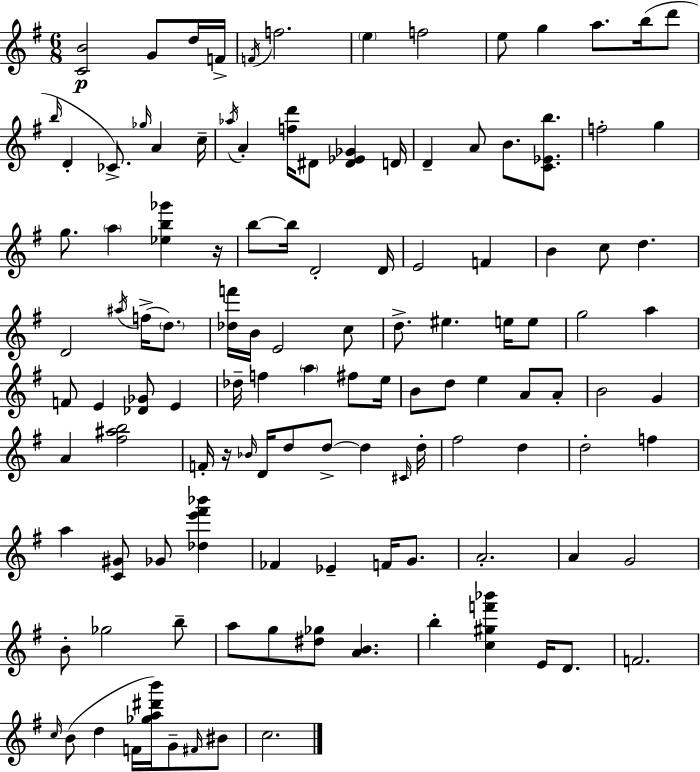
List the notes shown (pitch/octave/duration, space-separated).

[C4,B4]/h G4/e D5/s F4/s {F4/s} F5/h. E5/q F5/h E5/e G5/q A5/e. B5/s D6/e {B5/s} D4/q Cb4/e. {Gb5/s} A4/q C5/s {Ab5/s} A4/q [F5,D6]/s D#4/e [D#4,Eb4,Gb4]/q D4/s D4/q A4/e B4/e. [C4,Eb4,B5]/e. F5/h G5/q G5/e. A5/q [Eb5,B5,Gb6]/q R/s B5/e B5/s D4/h D4/s E4/h F4/q B4/q C5/e D5/q. D4/h {A#5/s} F5/s D5/e. [Db5,F6]/s B4/s E4/h C5/e D5/e. E#5/q. E5/s E5/e G5/h A5/q F4/e E4/q [Db4,Gb4]/e E4/q Db5/s F5/q A5/q F#5/e E5/s B4/e D5/e E5/q A4/e A4/e B4/h G4/q A4/q [F#5,A#5,B5]/h F4/s R/s {Bb4/s} D4/s D5/e D5/e D5/q {C#4/s} D5/s F#5/h D5/q D5/h F5/q A5/q [C4,G#4]/e Gb4/e [Db5,E6,F#6,Bb6]/q Fb4/q Eb4/q F4/s G4/e. A4/h. A4/q G4/h B4/e Gb5/h B5/e A5/e G5/e [D#5,Gb5]/e [A4,B4]/q. B5/q [C5,G#5,F6,Bb6]/q E4/s D4/e. F4/h. {C5/s} B4/e D5/q F4/s [Gb5,A5,D#6,B6]/s G4/e {F#4/s} B#4/e C5/h.